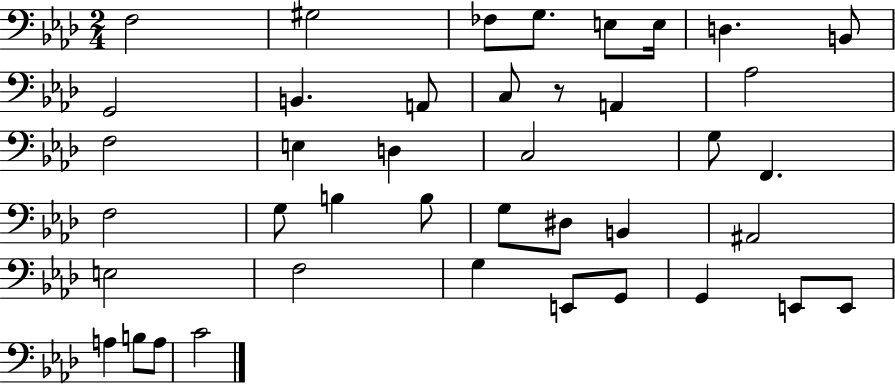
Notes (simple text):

F3/h G#3/h Fb3/e G3/e. E3/e E3/s D3/q. B2/e G2/h B2/q. A2/e C3/e R/e A2/q Ab3/h F3/h E3/q D3/q C3/h G3/e F2/q. F3/h G3/e B3/q B3/e G3/e D#3/e B2/q A#2/h E3/h F3/h G3/q E2/e G2/e G2/q E2/e E2/e A3/q B3/e A3/e C4/h